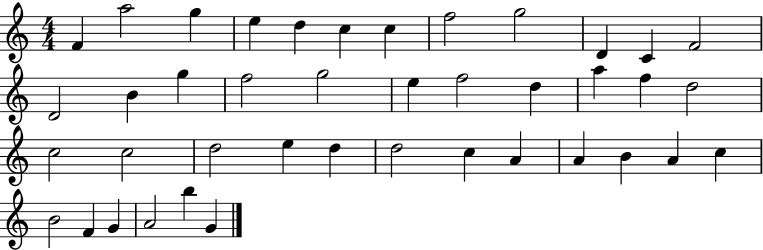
{
  \clef treble
  \numericTimeSignature
  \time 4/4
  \key c \major
  f'4 a''2 g''4 | e''4 d''4 c''4 c''4 | f''2 g''2 | d'4 c'4 f'2 | \break d'2 b'4 g''4 | f''2 g''2 | e''4 f''2 d''4 | a''4 f''4 d''2 | \break c''2 c''2 | d''2 e''4 d''4 | d''2 c''4 a'4 | a'4 b'4 a'4 c''4 | \break b'2 f'4 g'4 | a'2 b''4 g'4 | \bar "|."
}